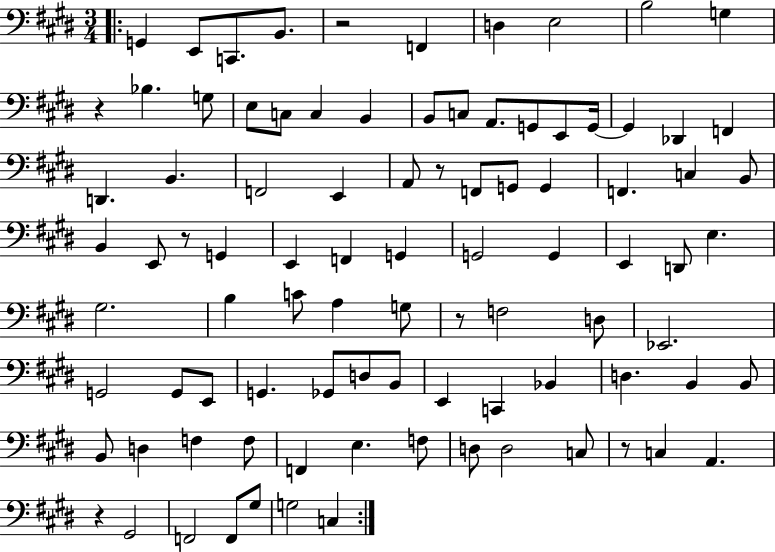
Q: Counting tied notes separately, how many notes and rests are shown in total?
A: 92